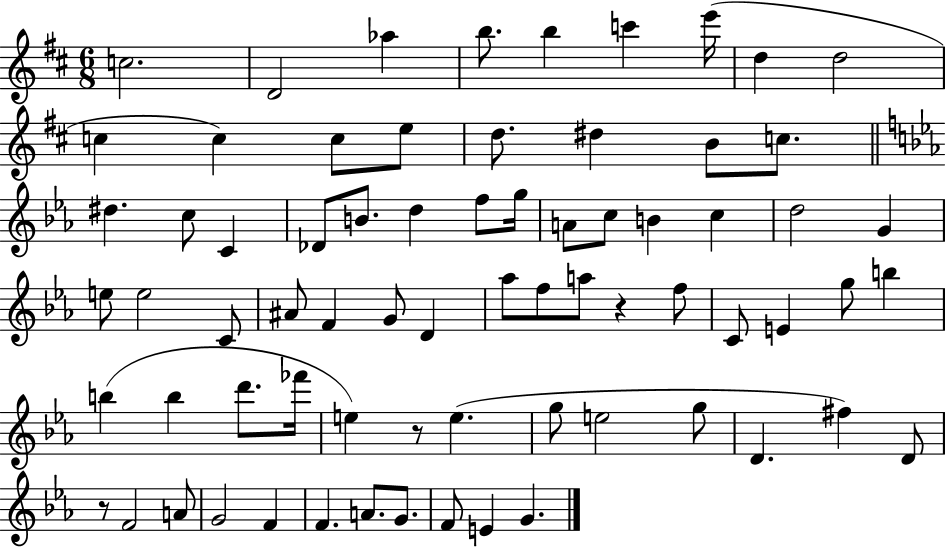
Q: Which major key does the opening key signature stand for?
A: D major